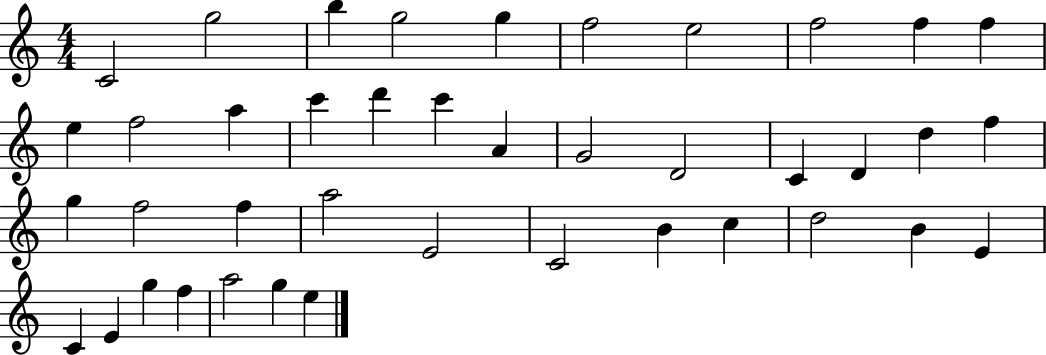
X:1
T:
M:4/4
L:1/8
K:C
C4 g4 | b2 g4 g2 | f4 e4 | f4 f2 f2 |
e2 f4 a2 | c'2 d'2 c'2 A2 | G4 D4 | C2 D2 d2 f2 |
g2 f4 f2 | a4 E4 | C4 B2 c2 | d4 B2 E2 |
C2 E2 g2 f2 | a4 g2 e2 |]